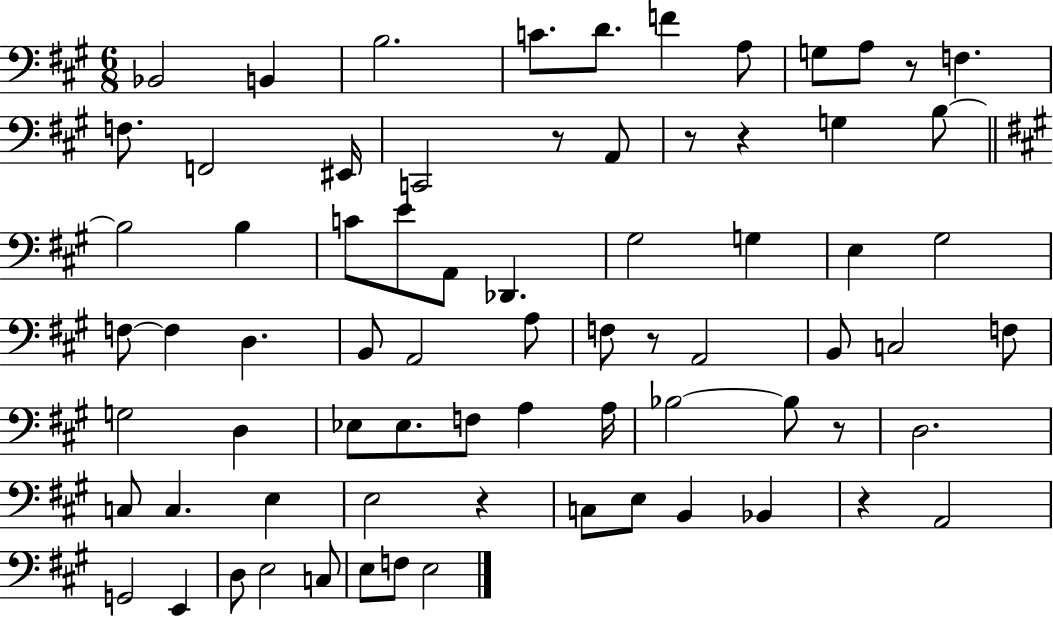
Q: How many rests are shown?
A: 8